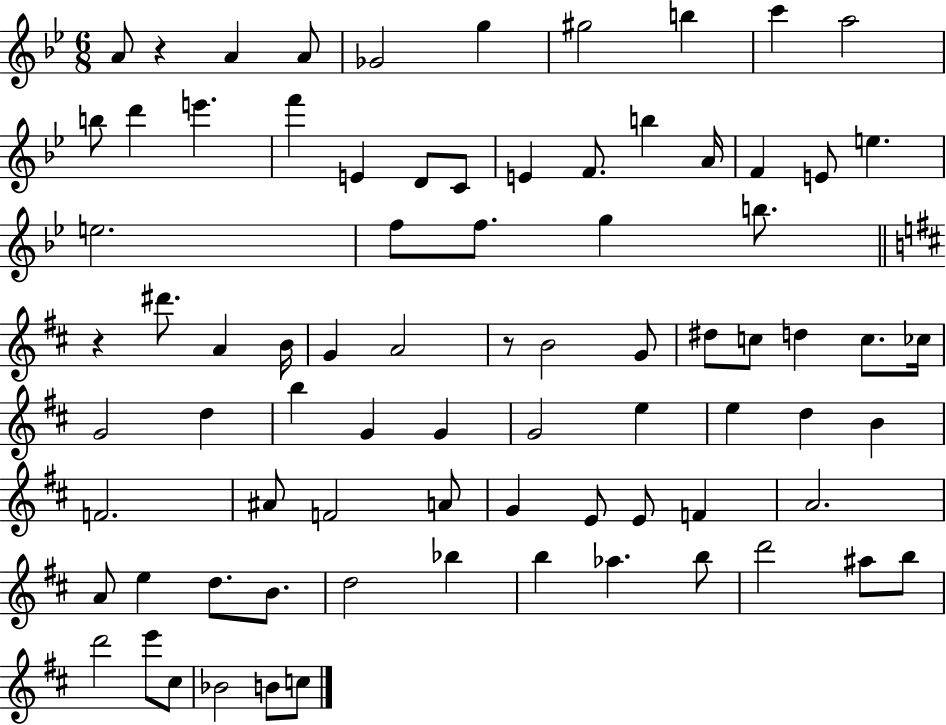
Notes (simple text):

A4/e R/q A4/q A4/e Gb4/h G5/q G#5/h B5/q C6/q A5/h B5/e D6/q E6/q. F6/q E4/q D4/e C4/e E4/q F4/e. B5/q A4/s F4/q E4/e E5/q. E5/h. F5/e F5/e. G5/q B5/e. R/q D#6/e. A4/q B4/s G4/q A4/h R/e B4/h G4/e D#5/e C5/e D5/q C5/e. Cb5/s G4/h D5/q B5/q G4/q G4/q G4/h E5/q E5/q D5/q B4/q F4/h. A#4/e F4/h A4/e G4/q E4/e E4/e F4/q A4/h. A4/e E5/q D5/e. B4/e. D5/h Bb5/q B5/q Ab5/q. B5/e D6/h A#5/e B5/e D6/h E6/e C#5/e Bb4/h B4/e C5/e